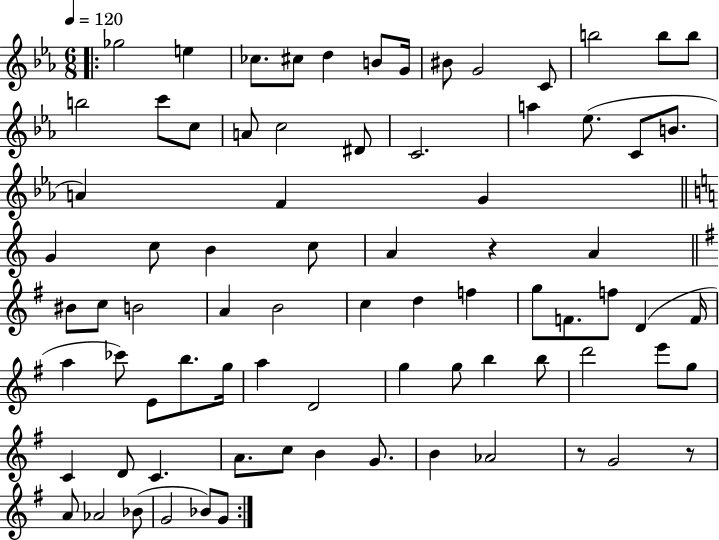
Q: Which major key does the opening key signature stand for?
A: Eb major